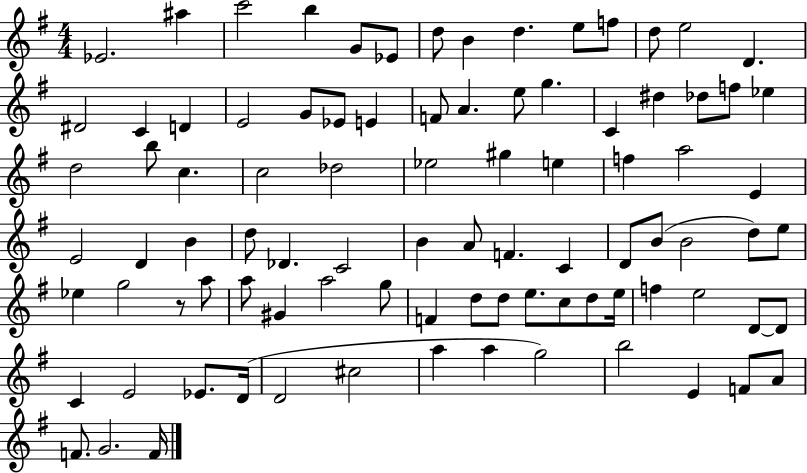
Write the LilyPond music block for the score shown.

{
  \clef treble
  \numericTimeSignature
  \time 4/4
  \key g \major
  ees'2. ais''4 | c'''2 b''4 g'8 ees'8 | d''8 b'4 d''4. e''8 f''8 | d''8 e''2 d'4. | \break dis'2 c'4 d'4 | e'2 g'8 ees'8 e'4 | f'8 a'4. e''8 g''4. | c'4 dis''4 des''8 f''8 ees''4 | \break d''2 b''8 c''4. | c''2 des''2 | ees''2 gis''4 e''4 | f''4 a''2 e'4 | \break e'2 d'4 b'4 | d''8 des'4. c'2 | b'4 a'8 f'4. c'4 | d'8 b'8( b'2 d''8) e''8 | \break ees''4 g''2 r8 a''8 | a''8 gis'4 a''2 g''8 | f'4 d''8 d''8 e''8. c''8 d''8 e''16 | f''4 e''2 d'8~ d'8 | \break c'4 e'2 ees'8. d'16( | d'2 cis''2 | a''4 a''4 g''2) | b''2 e'4 f'8 a'8 | \break f'8. g'2. f'16 | \bar "|."
}